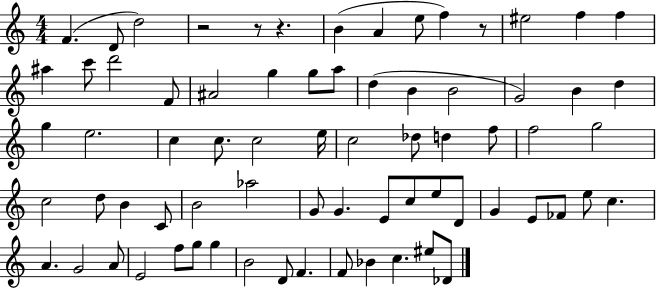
{
  \clef treble
  \numericTimeSignature
  \time 4/4
  \key c \major
  f'4.( d'8 d''2) | r2 r8 r4. | b'4( a'4 e''8 f''4) r8 | eis''2 f''4 f''4 | \break ais''4 c'''8 d'''2 f'8 | ais'2 g''4 g''8 a''8 | d''4( b'4 b'2 | g'2) b'4 d''4 | \break g''4 e''2. | c''4 c''8. c''2 e''16 | c''2 des''8 d''4 f''8 | f''2 g''2 | \break c''2 d''8 b'4 c'8 | b'2 aes''2 | g'8 g'4. e'8 c''8 e''8 d'8 | g'4 e'8 fes'8 e''8 c''4. | \break a'4. g'2 a'8 | e'2 f''8 g''8 g''4 | b'2 d'8 f'4. | f'8 bes'4 c''4. eis''8 des'8 | \break \bar "|."
}